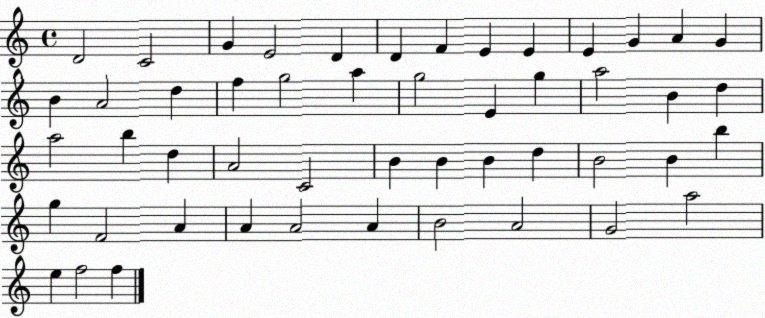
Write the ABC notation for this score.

X:1
T:
M:C
L:1/8
K:C
D4 C4 | G2 E4 D2 | D2 F2 E2 E2 | E2 G2 A2 G2 |
B2 A4 d2 | f2 g4 a2 | g4 E2 g2 | a4 B2 d2 |
a4 b2 d2 | A4 C4 | B2 B2 B2 d2 | B4 B2 b2 |
g2 F4 A2 | A2 A4 A2 | B4 A4 | G4 a4 |
e2 f4 f2 |]